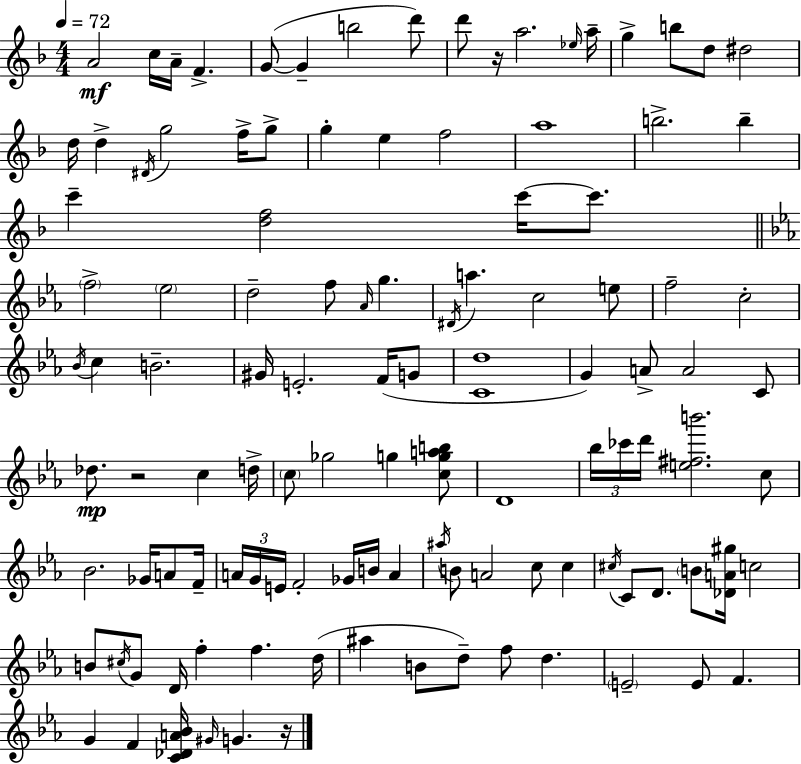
{
  \clef treble
  \numericTimeSignature
  \time 4/4
  \key f \major
  \tempo 4 = 72
  a'2\mf c''16 a'16-- f'4.-> | g'8~( g'4-- b''2 d'''8) | d'''8 r16 a''2. \grace { ees''16 } a''16-- | g''4-> b''8 d''8 dis''2 | \break d''16 d''4-> \acciaccatura { dis'16 } g''2 f''16-> g''8-> | g''4-. e''4 f''2 | a''1 | b''2.-> b''4-- | \break c'''4-- <d'' f''>2 c'''16~ c'''8. | \bar "||" \break \key c \minor \parenthesize f''2-> \parenthesize ees''2 | d''2-- f''8 \grace { aes'16 } g''4. | \acciaccatura { dis'16 } a''4. c''2 e''8 | f''2-- c''2-. | \break \acciaccatura { bes'16 } c''4 b'2.-- | gis'16 e'2.-. f'16( g'8 | <c' d''>1 | g'4) a'8-> a'2 c'8 | \break des''8.\mp r2 c''4 d''16-> | \parenthesize c''8 ges''2 g''4 <c'' g'' a'' b''>8 | d'1 | \tuplet 3/2 { bes''16 ces'''16 d'''16 } <e'' fis'' b'''>2. c''8 | \break bes'2. ges'16 a'8 f'16-- | \tuplet 3/2 { a'16 g'16 e'16 } f'2-. ges'16 b'16 a'4 | \acciaccatura { ais''16 } b'8 a'2 c''8 c''4 | \acciaccatura { cis''16 } c'8 d'8. \parenthesize b'8 <des' a' gis''>16 c''2 | \break b'8 \acciaccatura { cis''16 } g'8 d'16 f''4-. f''4. d''16( | ais''4 b'8 d''8--) f''8 d''4. | \parenthesize e'2-- e'8 f'4. | g'4 f'4 <c' des' a' bes'>16 \grace { gis'16 } g'4. r16 | \break \bar "|."
}